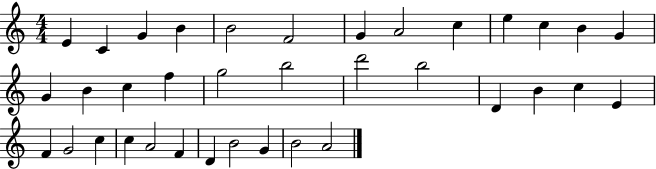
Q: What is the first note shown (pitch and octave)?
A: E4